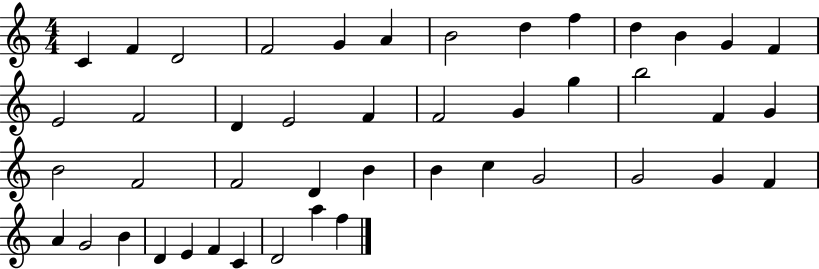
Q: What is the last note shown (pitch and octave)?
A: F5